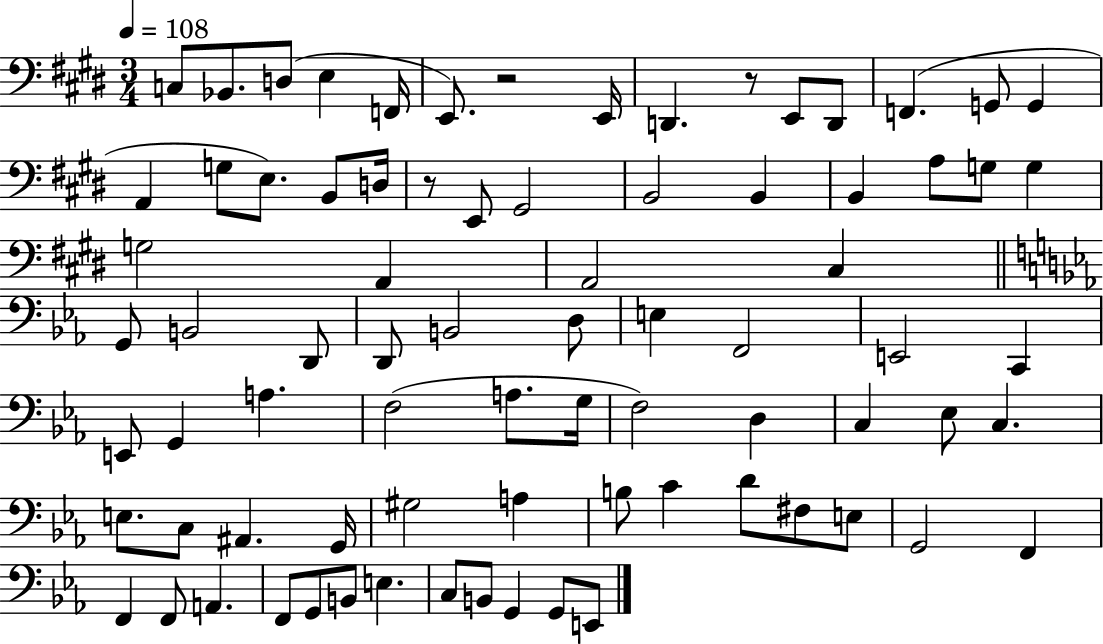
{
  \clef bass
  \numericTimeSignature
  \time 3/4
  \key e \major
  \tempo 4 = 108
  c8 bes,8. d8( e4 f,16 | e,8.) r2 e,16 | d,4. r8 e,8 d,8 | f,4.( g,8 g,4 | \break a,4 g8 e8.) b,8 d16 | r8 e,8 gis,2 | b,2 b,4 | b,4 a8 g8 g4 | \break g2 a,4 | a,2 cis4 | \bar "||" \break \key ees \major g,8 b,2 d,8 | d,8 b,2 d8 | e4 f,2 | e,2 c,4 | \break e,8 g,4 a4. | f2( a8. g16 | f2) d4 | c4 ees8 c4. | \break e8. c8 ais,4. g,16 | gis2 a4 | b8 c'4 d'8 fis8 e8 | g,2 f,4 | \break f,4 f,8 a,4. | f,8 g,8 b,8 e4. | c8 b,8 g,4 g,8 e,8 | \bar "|."
}